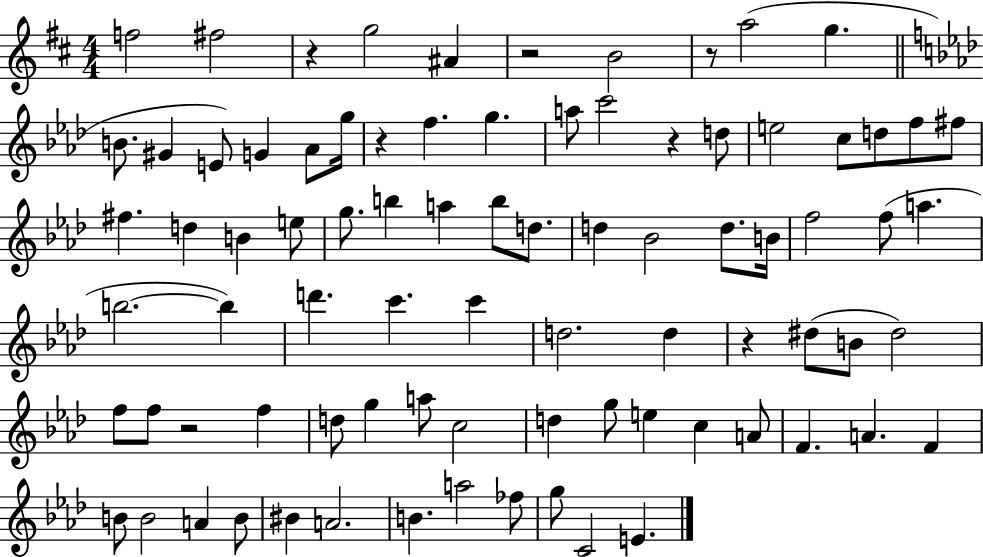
{
  \clef treble
  \numericTimeSignature
  \time 4/4
  \key d \major
  f''2 fis''2 | r4 g''2 ais'4 | r2 b'2 | r8 a''2( g''4. | \break \bar "||" \break \key f \minor b'8. gis'4 e'8) g'4 aes'8 g''16 | r4 f''4. g''4. | a''8 c'''2 r4 d''8 | e''2 c''8 d''8 f''8 fis''8 | \break fis''4. d''4 b'4 e''8 | g''8. b''4 a''4 b''8 d''8. | d''4 bes'2 d''8. b'16 | f''2 f''8( a''4. | \break b''2.~ b''4) | d'''4. c'''4. c'''4 | d''2. d''4 | r4 dis''8( b'8 dis''2) | \break f''8 f''8 r2 f''4 | d''8 g''4 a''8 c''2 | d''4 g''8 e''4 c''4 a'8 | f'4. a'4. f'4 | \break b'8 b'2 a'4 b'8 | bis'4 a'2. | b'4. a''2 fes''8 | g''8 c'2 e'4. | \break \bar "|."
}